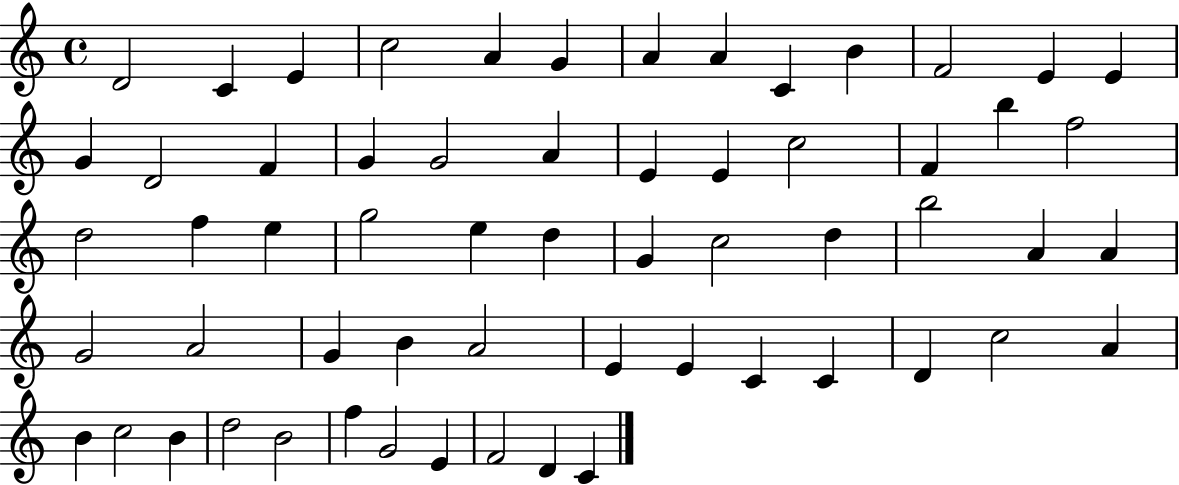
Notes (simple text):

D4/h C4/q E4/q C5/h A4/q G4/q A4/q A4/q C4/q B4/q F4/h E4/q E4/q G4/q D4/h F4/q G4/q G4/h A4/q E4/q E4/q C5/h F4/q B5/q F5/h D5/h F5/q E5/q G5/h E5/q D5/q G4/q C5/h D5/q B5/h A4/q A4/q G4/h A4/h G4/q B4/q A4/h E4/q E4/q C4/q C4/q D4/q C5/h A4/q B4/q C5/h B4/q D5/h B4/h F5/q G4/h E4/q F4/h D4/q C4/q